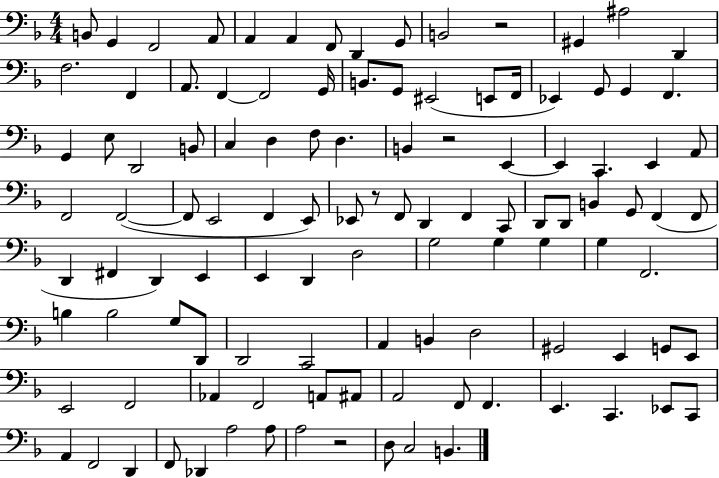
B2/e G2/q F2/h A2/e A2/q A2/q F2/e D2/q G2/e B2/h R/h G#2/q A#3/h D2/q F3/h. F2/q A2/e. F2/q F2/h G2/s B2/e. G2/e E#2/h E2/e F2/s Eb2/q G2/e G2/q F2/q. G2/q E3/e D2/h B2/e C3/q D3/q F3/e D3/q. B2/q R/h E2/q E2/q C2/q. E2/q A2/e F2/h F2/h F2/e E2/h F2/q E2/e Eb2/e R/e F2/e D2/q F2/q C2/e D2/e D2/e B2/q G2/e F2/q F2/e D2/q F#2/q D2/q E2/q E2/q D2/q D3/h G3/h G3/q G3/q G3/q F2/h. B3/q B3/h G3/e D2/e D2/h C2/h A2/q B2/q D3/h G#2/h E2/q G2/e E2/e E2/h F2/h Ab2/q F2/h A2/e A#2/e A2/h F2/e F2/q. E2/q. C2/q. Eb2/e C2/e A2/q F2/h D2/q F2/e Db2/q A3/h A3/e A3/h R/h D3/e C3/h B2/q.